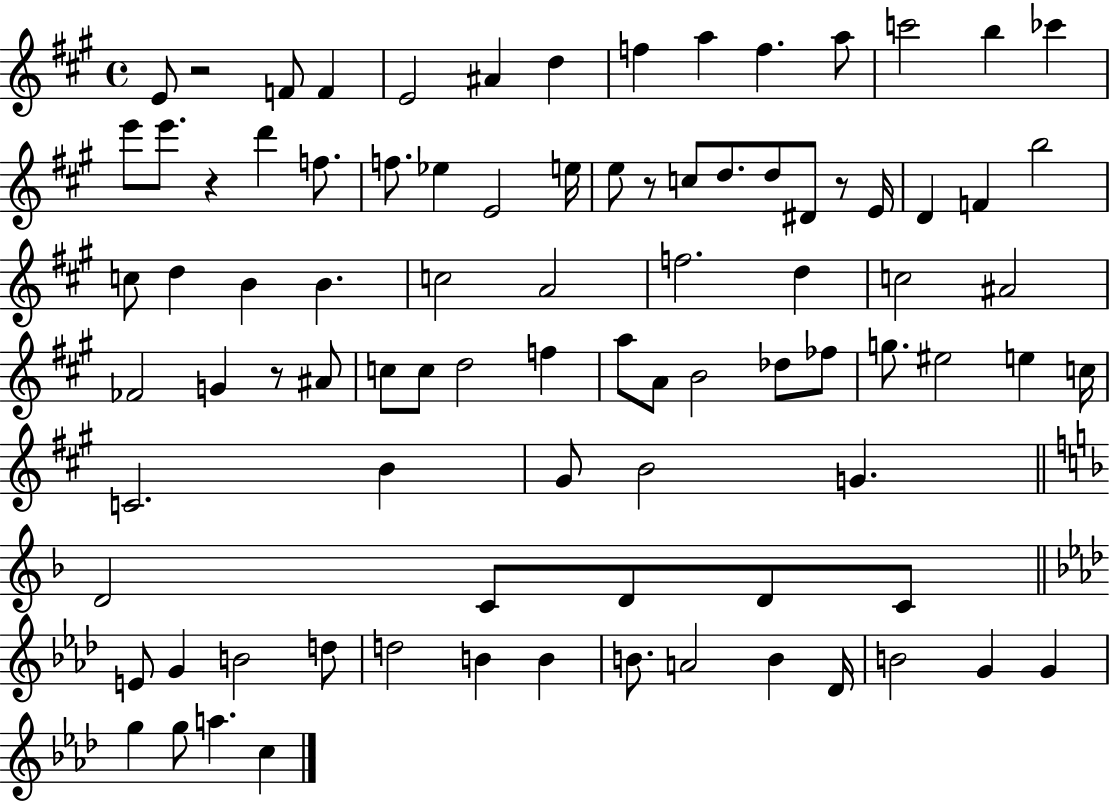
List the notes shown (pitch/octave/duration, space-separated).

E4/e R/h F4/e F4/q E4/h A#4/q D5/q F5/q A5/q F5/q. A5/e C6/h B5/q Cb6/q E6/e E6/e. R/q D6/q F5/e. F5/e. Eb5/q E4/h E5/s E5/e R/e C5/e D5/e. D5/e D#4/e R/e E4/s D4/q F4/q B5/h C5/e D5/q B4/q B4/q. C5/h A4/h F5/h. D5/q C5/h A#4/h Fb4/h G4/q R/e A#4/e C5/e C5/e D5/h F5/q A5/e A4/e B4/h Db5/e Fb5/e G5/e. E#5/h E5/q C5/s C4/h. B4/q G#4/e B4/h G4/q. D4/h C4/e D4/e D4/e C4/e E4/e G4/q B4/h D5/e D5/h B4/q B4/q B4/e. A4/h B4/q Db4/s B4/h G4/q G4/q G5/q G5/e A5/q. C5/q